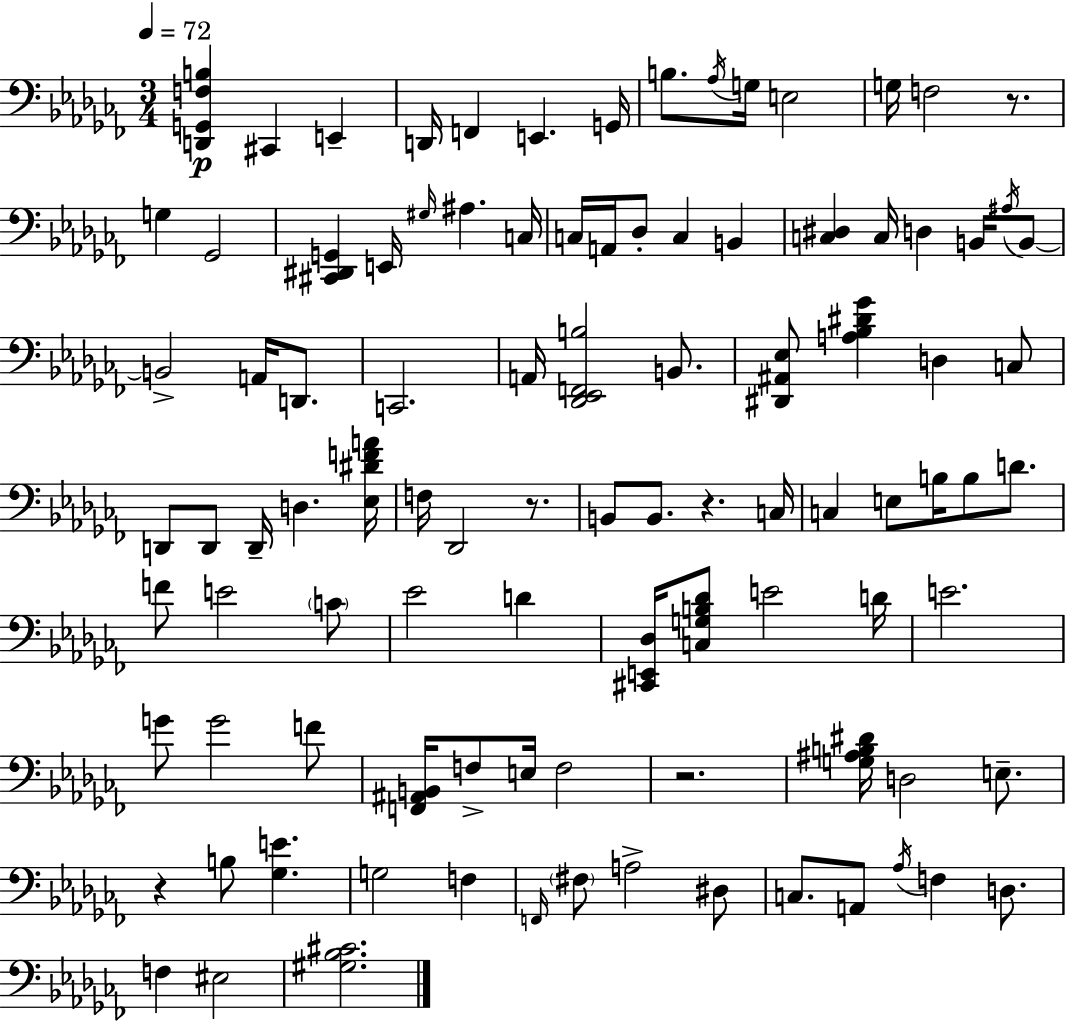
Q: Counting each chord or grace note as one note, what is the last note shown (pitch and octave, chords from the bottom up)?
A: [G#3,Bb3,C#4]